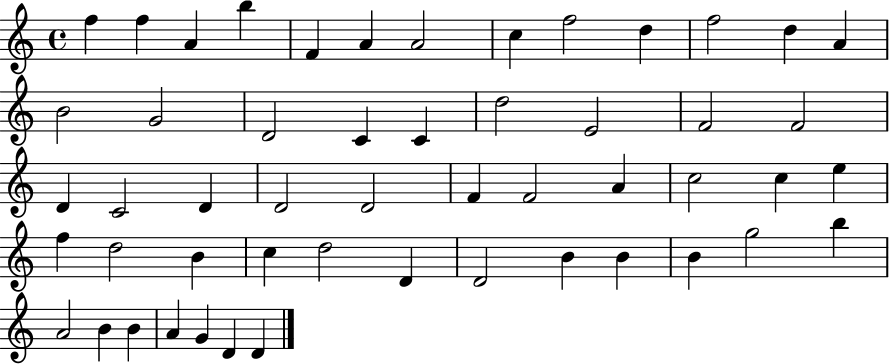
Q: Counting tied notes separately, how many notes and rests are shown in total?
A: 52